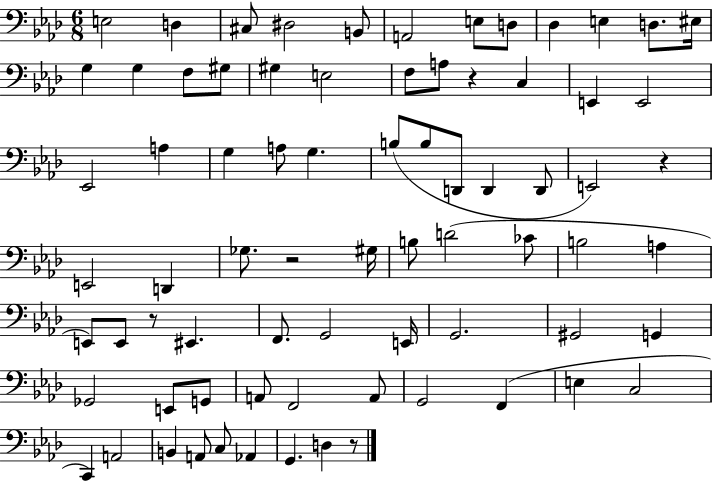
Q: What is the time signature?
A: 6/8